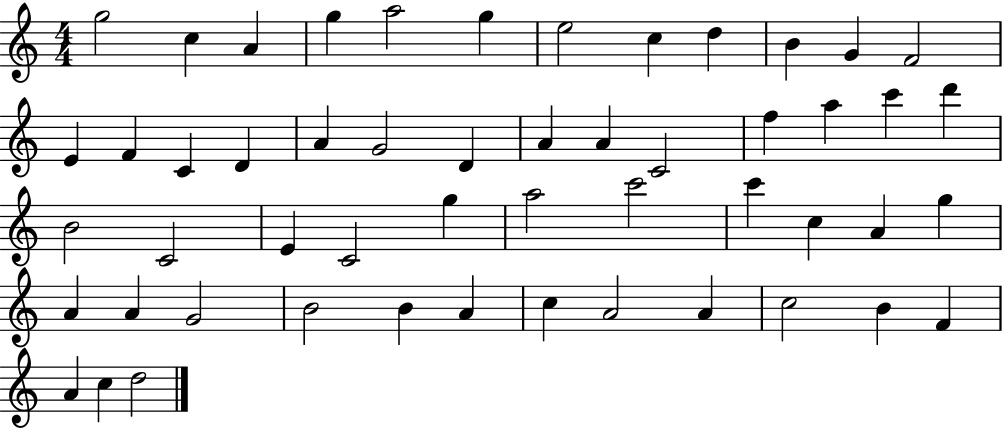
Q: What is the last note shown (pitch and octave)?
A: D5